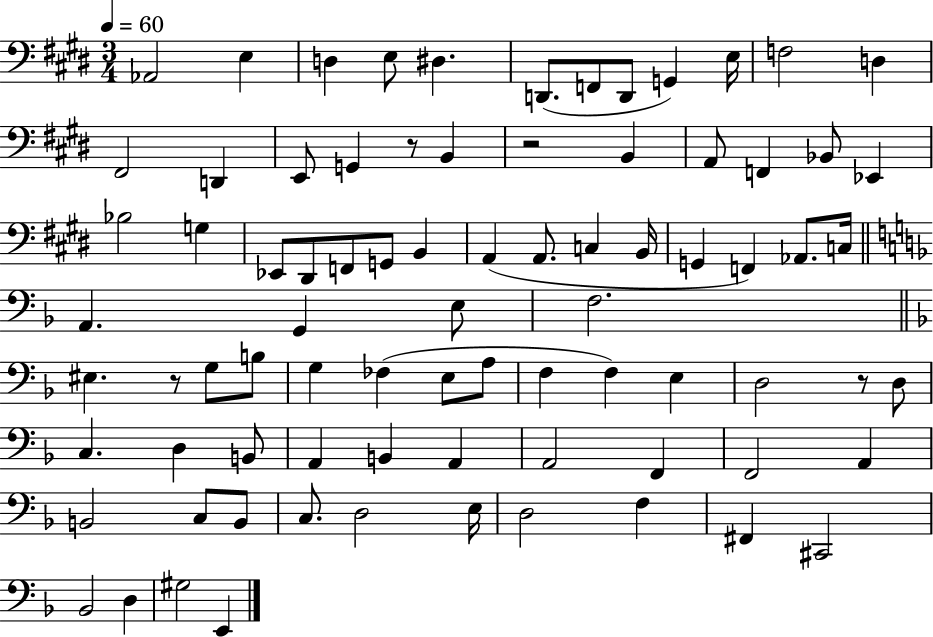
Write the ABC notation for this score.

X:1
T:
M:3/4
L:1/8
Q:1/4=60
K:E clef=bass
_A,,4 E,2 | =D,2 E, ^D,3 | (=D,,3/2 =F,, =D,, =G,,2) E,/2 | =F,4 =D,2 |
F,,4 =D,,2 | E,, =G,,2 z B,,2 | z4 B,,2 | A,, =F,,2 _B,, _E,,2 |
_B,4 =G,2 | _E,, D,, =F,, =G,, B,,2 | (A,,2 A,,3/2 =C,2 B,,/2 | =G,,2 =F,,2) _A,,3/2 =C,/2 ||
K:F clef=bass
A,,3 G,,2 E, | F,6 ||
K:Dm clef=bass
^E,3 z G, =B, | G,2 (_F,2 E, A, | F,2 F,2) E,2 | D,4 z D, |
C,3 D,2 =B,, | A,,2 =B,,2 A,,2 | A,,4 F,,2 | F,,4 A,,2 |
=B,,4 C, =B,, | C,3/2 D,4 E,/2 | D,4 F,2 | ^F,,2 ^C,,4 |
B,,4 D,2 | ^G,4 E,,2 |]